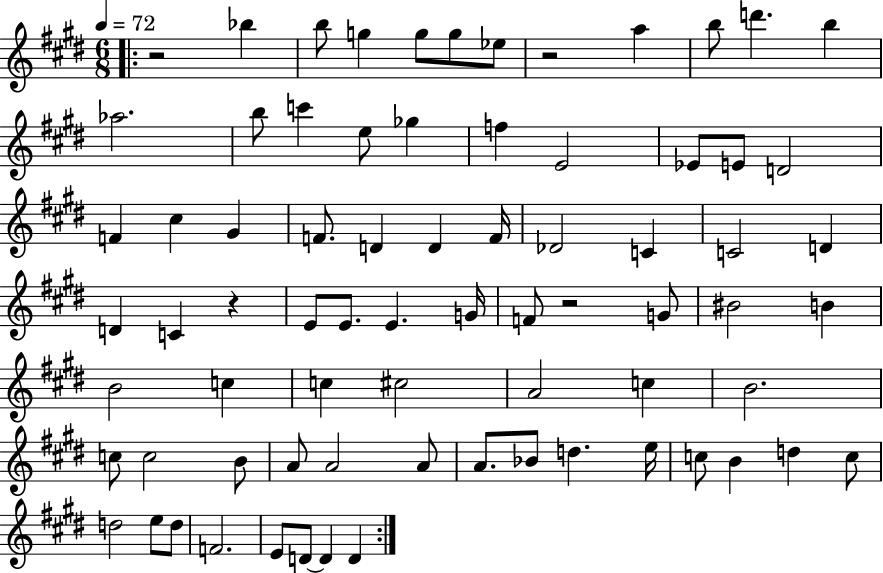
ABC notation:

X:1
T:
M:6/8
L:1/8
Q:1/4=72
K:E
|: z4 _b2 | b =g2 =g =g _e | z4 a2 | b =d'3 b2 |
_a6 | b =c'2 e _g2 | =f2 E4 | _E =E =D4 |
=F2 c2 G2 | =F3/2 =D2 =D2 =F/2 | _D4 =C2 | =C4 =D2 |
=D2 =C2 z2 | E E3/2 E3 =G/2 | =F z4 =G | ^B4 =B2 |
B4 =c2 | =c2 ^c4 | A4 =c2 | B6 |
=c =c4 B | A A4 A | A3/2 _B =d3 e/2 | =c B2 =d2 =c |
=d4 e =d | =F6 | E =D- =D2 =D2 :|